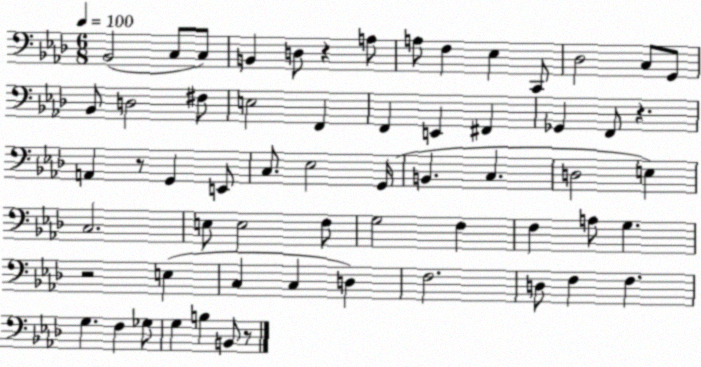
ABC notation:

X:1
T:
M:6/8
L:1/8
Q:1/4=100
K:Ab clef=bass
(B,,4 C, C,) | =B,,2 =D, z2 =A, | =A, F,2 E,2 C,, | D,4 C, G,, |
B,, =D,4 ^F, | =E,4 F,,2 | F,,2 =E,,2 ^F,,2 | _G,,2 F,, z3 |
=A,,2 z G,,2 =E,, | C,3/2 E,4 (G,,/2 | =B,,3 C,3 | =D,4 =E,2) |
C,6 | =E, =E,4 F, | G,4 F,2 | F,2 =A, G,3 |
z4 (=E,2 | C,2 C,2 =D,2) | F,6 | =D, F,2 F,3 |
G,3 F,2 _G, | G,2 =B,2 =B,, z |]